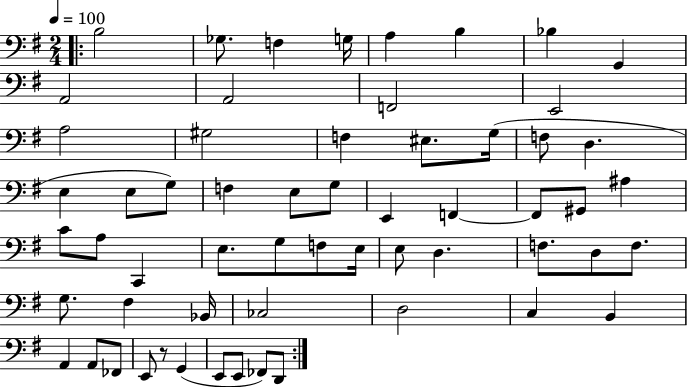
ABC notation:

X:1
T:
M:2/4
L:1/8
Q:1/4=100
K:G clef=bass
|: B,4 | _G,3/2 =F,2 =G,/2 | A,2 B,2 | _B,2 G,,2 |
A,,4 | A,,4 | =F,,4 | E,,4 |
A,4 | ^G,4 | =F,2 ^E,3/2 (G,/2 | =F, D,3 |
E,2 E, G,) | =F,2 E, G, | E,,2 =F,,2- | =F,, ^G,, ^A,2 |
C A, C,,2 | E,3/2 G, =F, E,/2 | E, D,3 | =F,3/2 D, =F,3/2 |
G,3/2 F,2 _B,,/2 | _C,4 | D,4 | C,2 B,,2 |
A,,2 A,, _F,, | E,, z (G,,2 | E,, E,, _F,,) D,, :|